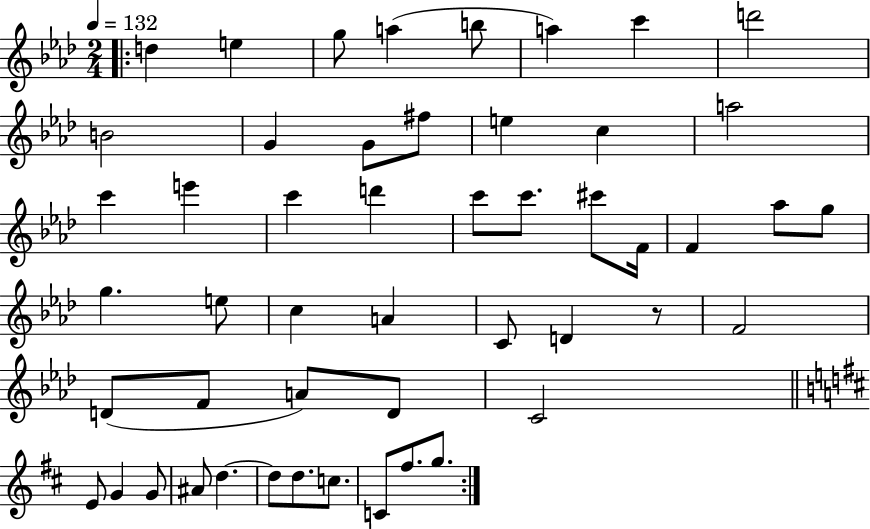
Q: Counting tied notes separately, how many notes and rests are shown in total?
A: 50